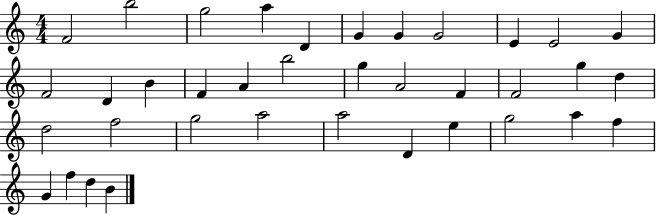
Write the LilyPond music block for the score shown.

{
  \clef treble
  \numericTimeSignature
  \time 4/4
  \key c \major
  f'2 b''2 | g''2 a''4 d'4 | g'4 g'4 g'2 | e'4 e'2 g'4 | \break f'2 d'4 b'4 | f'4 a'4 b''2 | g''4 a'2 f'4 | f'2 g''4 d''4 | \break d''2 f''2 | g''2 a''2 | a''2 d'4 e''4 | g''2 a''4 f''4 | \break g'4 f''4 d''4 b'4 | \bar "|."
}